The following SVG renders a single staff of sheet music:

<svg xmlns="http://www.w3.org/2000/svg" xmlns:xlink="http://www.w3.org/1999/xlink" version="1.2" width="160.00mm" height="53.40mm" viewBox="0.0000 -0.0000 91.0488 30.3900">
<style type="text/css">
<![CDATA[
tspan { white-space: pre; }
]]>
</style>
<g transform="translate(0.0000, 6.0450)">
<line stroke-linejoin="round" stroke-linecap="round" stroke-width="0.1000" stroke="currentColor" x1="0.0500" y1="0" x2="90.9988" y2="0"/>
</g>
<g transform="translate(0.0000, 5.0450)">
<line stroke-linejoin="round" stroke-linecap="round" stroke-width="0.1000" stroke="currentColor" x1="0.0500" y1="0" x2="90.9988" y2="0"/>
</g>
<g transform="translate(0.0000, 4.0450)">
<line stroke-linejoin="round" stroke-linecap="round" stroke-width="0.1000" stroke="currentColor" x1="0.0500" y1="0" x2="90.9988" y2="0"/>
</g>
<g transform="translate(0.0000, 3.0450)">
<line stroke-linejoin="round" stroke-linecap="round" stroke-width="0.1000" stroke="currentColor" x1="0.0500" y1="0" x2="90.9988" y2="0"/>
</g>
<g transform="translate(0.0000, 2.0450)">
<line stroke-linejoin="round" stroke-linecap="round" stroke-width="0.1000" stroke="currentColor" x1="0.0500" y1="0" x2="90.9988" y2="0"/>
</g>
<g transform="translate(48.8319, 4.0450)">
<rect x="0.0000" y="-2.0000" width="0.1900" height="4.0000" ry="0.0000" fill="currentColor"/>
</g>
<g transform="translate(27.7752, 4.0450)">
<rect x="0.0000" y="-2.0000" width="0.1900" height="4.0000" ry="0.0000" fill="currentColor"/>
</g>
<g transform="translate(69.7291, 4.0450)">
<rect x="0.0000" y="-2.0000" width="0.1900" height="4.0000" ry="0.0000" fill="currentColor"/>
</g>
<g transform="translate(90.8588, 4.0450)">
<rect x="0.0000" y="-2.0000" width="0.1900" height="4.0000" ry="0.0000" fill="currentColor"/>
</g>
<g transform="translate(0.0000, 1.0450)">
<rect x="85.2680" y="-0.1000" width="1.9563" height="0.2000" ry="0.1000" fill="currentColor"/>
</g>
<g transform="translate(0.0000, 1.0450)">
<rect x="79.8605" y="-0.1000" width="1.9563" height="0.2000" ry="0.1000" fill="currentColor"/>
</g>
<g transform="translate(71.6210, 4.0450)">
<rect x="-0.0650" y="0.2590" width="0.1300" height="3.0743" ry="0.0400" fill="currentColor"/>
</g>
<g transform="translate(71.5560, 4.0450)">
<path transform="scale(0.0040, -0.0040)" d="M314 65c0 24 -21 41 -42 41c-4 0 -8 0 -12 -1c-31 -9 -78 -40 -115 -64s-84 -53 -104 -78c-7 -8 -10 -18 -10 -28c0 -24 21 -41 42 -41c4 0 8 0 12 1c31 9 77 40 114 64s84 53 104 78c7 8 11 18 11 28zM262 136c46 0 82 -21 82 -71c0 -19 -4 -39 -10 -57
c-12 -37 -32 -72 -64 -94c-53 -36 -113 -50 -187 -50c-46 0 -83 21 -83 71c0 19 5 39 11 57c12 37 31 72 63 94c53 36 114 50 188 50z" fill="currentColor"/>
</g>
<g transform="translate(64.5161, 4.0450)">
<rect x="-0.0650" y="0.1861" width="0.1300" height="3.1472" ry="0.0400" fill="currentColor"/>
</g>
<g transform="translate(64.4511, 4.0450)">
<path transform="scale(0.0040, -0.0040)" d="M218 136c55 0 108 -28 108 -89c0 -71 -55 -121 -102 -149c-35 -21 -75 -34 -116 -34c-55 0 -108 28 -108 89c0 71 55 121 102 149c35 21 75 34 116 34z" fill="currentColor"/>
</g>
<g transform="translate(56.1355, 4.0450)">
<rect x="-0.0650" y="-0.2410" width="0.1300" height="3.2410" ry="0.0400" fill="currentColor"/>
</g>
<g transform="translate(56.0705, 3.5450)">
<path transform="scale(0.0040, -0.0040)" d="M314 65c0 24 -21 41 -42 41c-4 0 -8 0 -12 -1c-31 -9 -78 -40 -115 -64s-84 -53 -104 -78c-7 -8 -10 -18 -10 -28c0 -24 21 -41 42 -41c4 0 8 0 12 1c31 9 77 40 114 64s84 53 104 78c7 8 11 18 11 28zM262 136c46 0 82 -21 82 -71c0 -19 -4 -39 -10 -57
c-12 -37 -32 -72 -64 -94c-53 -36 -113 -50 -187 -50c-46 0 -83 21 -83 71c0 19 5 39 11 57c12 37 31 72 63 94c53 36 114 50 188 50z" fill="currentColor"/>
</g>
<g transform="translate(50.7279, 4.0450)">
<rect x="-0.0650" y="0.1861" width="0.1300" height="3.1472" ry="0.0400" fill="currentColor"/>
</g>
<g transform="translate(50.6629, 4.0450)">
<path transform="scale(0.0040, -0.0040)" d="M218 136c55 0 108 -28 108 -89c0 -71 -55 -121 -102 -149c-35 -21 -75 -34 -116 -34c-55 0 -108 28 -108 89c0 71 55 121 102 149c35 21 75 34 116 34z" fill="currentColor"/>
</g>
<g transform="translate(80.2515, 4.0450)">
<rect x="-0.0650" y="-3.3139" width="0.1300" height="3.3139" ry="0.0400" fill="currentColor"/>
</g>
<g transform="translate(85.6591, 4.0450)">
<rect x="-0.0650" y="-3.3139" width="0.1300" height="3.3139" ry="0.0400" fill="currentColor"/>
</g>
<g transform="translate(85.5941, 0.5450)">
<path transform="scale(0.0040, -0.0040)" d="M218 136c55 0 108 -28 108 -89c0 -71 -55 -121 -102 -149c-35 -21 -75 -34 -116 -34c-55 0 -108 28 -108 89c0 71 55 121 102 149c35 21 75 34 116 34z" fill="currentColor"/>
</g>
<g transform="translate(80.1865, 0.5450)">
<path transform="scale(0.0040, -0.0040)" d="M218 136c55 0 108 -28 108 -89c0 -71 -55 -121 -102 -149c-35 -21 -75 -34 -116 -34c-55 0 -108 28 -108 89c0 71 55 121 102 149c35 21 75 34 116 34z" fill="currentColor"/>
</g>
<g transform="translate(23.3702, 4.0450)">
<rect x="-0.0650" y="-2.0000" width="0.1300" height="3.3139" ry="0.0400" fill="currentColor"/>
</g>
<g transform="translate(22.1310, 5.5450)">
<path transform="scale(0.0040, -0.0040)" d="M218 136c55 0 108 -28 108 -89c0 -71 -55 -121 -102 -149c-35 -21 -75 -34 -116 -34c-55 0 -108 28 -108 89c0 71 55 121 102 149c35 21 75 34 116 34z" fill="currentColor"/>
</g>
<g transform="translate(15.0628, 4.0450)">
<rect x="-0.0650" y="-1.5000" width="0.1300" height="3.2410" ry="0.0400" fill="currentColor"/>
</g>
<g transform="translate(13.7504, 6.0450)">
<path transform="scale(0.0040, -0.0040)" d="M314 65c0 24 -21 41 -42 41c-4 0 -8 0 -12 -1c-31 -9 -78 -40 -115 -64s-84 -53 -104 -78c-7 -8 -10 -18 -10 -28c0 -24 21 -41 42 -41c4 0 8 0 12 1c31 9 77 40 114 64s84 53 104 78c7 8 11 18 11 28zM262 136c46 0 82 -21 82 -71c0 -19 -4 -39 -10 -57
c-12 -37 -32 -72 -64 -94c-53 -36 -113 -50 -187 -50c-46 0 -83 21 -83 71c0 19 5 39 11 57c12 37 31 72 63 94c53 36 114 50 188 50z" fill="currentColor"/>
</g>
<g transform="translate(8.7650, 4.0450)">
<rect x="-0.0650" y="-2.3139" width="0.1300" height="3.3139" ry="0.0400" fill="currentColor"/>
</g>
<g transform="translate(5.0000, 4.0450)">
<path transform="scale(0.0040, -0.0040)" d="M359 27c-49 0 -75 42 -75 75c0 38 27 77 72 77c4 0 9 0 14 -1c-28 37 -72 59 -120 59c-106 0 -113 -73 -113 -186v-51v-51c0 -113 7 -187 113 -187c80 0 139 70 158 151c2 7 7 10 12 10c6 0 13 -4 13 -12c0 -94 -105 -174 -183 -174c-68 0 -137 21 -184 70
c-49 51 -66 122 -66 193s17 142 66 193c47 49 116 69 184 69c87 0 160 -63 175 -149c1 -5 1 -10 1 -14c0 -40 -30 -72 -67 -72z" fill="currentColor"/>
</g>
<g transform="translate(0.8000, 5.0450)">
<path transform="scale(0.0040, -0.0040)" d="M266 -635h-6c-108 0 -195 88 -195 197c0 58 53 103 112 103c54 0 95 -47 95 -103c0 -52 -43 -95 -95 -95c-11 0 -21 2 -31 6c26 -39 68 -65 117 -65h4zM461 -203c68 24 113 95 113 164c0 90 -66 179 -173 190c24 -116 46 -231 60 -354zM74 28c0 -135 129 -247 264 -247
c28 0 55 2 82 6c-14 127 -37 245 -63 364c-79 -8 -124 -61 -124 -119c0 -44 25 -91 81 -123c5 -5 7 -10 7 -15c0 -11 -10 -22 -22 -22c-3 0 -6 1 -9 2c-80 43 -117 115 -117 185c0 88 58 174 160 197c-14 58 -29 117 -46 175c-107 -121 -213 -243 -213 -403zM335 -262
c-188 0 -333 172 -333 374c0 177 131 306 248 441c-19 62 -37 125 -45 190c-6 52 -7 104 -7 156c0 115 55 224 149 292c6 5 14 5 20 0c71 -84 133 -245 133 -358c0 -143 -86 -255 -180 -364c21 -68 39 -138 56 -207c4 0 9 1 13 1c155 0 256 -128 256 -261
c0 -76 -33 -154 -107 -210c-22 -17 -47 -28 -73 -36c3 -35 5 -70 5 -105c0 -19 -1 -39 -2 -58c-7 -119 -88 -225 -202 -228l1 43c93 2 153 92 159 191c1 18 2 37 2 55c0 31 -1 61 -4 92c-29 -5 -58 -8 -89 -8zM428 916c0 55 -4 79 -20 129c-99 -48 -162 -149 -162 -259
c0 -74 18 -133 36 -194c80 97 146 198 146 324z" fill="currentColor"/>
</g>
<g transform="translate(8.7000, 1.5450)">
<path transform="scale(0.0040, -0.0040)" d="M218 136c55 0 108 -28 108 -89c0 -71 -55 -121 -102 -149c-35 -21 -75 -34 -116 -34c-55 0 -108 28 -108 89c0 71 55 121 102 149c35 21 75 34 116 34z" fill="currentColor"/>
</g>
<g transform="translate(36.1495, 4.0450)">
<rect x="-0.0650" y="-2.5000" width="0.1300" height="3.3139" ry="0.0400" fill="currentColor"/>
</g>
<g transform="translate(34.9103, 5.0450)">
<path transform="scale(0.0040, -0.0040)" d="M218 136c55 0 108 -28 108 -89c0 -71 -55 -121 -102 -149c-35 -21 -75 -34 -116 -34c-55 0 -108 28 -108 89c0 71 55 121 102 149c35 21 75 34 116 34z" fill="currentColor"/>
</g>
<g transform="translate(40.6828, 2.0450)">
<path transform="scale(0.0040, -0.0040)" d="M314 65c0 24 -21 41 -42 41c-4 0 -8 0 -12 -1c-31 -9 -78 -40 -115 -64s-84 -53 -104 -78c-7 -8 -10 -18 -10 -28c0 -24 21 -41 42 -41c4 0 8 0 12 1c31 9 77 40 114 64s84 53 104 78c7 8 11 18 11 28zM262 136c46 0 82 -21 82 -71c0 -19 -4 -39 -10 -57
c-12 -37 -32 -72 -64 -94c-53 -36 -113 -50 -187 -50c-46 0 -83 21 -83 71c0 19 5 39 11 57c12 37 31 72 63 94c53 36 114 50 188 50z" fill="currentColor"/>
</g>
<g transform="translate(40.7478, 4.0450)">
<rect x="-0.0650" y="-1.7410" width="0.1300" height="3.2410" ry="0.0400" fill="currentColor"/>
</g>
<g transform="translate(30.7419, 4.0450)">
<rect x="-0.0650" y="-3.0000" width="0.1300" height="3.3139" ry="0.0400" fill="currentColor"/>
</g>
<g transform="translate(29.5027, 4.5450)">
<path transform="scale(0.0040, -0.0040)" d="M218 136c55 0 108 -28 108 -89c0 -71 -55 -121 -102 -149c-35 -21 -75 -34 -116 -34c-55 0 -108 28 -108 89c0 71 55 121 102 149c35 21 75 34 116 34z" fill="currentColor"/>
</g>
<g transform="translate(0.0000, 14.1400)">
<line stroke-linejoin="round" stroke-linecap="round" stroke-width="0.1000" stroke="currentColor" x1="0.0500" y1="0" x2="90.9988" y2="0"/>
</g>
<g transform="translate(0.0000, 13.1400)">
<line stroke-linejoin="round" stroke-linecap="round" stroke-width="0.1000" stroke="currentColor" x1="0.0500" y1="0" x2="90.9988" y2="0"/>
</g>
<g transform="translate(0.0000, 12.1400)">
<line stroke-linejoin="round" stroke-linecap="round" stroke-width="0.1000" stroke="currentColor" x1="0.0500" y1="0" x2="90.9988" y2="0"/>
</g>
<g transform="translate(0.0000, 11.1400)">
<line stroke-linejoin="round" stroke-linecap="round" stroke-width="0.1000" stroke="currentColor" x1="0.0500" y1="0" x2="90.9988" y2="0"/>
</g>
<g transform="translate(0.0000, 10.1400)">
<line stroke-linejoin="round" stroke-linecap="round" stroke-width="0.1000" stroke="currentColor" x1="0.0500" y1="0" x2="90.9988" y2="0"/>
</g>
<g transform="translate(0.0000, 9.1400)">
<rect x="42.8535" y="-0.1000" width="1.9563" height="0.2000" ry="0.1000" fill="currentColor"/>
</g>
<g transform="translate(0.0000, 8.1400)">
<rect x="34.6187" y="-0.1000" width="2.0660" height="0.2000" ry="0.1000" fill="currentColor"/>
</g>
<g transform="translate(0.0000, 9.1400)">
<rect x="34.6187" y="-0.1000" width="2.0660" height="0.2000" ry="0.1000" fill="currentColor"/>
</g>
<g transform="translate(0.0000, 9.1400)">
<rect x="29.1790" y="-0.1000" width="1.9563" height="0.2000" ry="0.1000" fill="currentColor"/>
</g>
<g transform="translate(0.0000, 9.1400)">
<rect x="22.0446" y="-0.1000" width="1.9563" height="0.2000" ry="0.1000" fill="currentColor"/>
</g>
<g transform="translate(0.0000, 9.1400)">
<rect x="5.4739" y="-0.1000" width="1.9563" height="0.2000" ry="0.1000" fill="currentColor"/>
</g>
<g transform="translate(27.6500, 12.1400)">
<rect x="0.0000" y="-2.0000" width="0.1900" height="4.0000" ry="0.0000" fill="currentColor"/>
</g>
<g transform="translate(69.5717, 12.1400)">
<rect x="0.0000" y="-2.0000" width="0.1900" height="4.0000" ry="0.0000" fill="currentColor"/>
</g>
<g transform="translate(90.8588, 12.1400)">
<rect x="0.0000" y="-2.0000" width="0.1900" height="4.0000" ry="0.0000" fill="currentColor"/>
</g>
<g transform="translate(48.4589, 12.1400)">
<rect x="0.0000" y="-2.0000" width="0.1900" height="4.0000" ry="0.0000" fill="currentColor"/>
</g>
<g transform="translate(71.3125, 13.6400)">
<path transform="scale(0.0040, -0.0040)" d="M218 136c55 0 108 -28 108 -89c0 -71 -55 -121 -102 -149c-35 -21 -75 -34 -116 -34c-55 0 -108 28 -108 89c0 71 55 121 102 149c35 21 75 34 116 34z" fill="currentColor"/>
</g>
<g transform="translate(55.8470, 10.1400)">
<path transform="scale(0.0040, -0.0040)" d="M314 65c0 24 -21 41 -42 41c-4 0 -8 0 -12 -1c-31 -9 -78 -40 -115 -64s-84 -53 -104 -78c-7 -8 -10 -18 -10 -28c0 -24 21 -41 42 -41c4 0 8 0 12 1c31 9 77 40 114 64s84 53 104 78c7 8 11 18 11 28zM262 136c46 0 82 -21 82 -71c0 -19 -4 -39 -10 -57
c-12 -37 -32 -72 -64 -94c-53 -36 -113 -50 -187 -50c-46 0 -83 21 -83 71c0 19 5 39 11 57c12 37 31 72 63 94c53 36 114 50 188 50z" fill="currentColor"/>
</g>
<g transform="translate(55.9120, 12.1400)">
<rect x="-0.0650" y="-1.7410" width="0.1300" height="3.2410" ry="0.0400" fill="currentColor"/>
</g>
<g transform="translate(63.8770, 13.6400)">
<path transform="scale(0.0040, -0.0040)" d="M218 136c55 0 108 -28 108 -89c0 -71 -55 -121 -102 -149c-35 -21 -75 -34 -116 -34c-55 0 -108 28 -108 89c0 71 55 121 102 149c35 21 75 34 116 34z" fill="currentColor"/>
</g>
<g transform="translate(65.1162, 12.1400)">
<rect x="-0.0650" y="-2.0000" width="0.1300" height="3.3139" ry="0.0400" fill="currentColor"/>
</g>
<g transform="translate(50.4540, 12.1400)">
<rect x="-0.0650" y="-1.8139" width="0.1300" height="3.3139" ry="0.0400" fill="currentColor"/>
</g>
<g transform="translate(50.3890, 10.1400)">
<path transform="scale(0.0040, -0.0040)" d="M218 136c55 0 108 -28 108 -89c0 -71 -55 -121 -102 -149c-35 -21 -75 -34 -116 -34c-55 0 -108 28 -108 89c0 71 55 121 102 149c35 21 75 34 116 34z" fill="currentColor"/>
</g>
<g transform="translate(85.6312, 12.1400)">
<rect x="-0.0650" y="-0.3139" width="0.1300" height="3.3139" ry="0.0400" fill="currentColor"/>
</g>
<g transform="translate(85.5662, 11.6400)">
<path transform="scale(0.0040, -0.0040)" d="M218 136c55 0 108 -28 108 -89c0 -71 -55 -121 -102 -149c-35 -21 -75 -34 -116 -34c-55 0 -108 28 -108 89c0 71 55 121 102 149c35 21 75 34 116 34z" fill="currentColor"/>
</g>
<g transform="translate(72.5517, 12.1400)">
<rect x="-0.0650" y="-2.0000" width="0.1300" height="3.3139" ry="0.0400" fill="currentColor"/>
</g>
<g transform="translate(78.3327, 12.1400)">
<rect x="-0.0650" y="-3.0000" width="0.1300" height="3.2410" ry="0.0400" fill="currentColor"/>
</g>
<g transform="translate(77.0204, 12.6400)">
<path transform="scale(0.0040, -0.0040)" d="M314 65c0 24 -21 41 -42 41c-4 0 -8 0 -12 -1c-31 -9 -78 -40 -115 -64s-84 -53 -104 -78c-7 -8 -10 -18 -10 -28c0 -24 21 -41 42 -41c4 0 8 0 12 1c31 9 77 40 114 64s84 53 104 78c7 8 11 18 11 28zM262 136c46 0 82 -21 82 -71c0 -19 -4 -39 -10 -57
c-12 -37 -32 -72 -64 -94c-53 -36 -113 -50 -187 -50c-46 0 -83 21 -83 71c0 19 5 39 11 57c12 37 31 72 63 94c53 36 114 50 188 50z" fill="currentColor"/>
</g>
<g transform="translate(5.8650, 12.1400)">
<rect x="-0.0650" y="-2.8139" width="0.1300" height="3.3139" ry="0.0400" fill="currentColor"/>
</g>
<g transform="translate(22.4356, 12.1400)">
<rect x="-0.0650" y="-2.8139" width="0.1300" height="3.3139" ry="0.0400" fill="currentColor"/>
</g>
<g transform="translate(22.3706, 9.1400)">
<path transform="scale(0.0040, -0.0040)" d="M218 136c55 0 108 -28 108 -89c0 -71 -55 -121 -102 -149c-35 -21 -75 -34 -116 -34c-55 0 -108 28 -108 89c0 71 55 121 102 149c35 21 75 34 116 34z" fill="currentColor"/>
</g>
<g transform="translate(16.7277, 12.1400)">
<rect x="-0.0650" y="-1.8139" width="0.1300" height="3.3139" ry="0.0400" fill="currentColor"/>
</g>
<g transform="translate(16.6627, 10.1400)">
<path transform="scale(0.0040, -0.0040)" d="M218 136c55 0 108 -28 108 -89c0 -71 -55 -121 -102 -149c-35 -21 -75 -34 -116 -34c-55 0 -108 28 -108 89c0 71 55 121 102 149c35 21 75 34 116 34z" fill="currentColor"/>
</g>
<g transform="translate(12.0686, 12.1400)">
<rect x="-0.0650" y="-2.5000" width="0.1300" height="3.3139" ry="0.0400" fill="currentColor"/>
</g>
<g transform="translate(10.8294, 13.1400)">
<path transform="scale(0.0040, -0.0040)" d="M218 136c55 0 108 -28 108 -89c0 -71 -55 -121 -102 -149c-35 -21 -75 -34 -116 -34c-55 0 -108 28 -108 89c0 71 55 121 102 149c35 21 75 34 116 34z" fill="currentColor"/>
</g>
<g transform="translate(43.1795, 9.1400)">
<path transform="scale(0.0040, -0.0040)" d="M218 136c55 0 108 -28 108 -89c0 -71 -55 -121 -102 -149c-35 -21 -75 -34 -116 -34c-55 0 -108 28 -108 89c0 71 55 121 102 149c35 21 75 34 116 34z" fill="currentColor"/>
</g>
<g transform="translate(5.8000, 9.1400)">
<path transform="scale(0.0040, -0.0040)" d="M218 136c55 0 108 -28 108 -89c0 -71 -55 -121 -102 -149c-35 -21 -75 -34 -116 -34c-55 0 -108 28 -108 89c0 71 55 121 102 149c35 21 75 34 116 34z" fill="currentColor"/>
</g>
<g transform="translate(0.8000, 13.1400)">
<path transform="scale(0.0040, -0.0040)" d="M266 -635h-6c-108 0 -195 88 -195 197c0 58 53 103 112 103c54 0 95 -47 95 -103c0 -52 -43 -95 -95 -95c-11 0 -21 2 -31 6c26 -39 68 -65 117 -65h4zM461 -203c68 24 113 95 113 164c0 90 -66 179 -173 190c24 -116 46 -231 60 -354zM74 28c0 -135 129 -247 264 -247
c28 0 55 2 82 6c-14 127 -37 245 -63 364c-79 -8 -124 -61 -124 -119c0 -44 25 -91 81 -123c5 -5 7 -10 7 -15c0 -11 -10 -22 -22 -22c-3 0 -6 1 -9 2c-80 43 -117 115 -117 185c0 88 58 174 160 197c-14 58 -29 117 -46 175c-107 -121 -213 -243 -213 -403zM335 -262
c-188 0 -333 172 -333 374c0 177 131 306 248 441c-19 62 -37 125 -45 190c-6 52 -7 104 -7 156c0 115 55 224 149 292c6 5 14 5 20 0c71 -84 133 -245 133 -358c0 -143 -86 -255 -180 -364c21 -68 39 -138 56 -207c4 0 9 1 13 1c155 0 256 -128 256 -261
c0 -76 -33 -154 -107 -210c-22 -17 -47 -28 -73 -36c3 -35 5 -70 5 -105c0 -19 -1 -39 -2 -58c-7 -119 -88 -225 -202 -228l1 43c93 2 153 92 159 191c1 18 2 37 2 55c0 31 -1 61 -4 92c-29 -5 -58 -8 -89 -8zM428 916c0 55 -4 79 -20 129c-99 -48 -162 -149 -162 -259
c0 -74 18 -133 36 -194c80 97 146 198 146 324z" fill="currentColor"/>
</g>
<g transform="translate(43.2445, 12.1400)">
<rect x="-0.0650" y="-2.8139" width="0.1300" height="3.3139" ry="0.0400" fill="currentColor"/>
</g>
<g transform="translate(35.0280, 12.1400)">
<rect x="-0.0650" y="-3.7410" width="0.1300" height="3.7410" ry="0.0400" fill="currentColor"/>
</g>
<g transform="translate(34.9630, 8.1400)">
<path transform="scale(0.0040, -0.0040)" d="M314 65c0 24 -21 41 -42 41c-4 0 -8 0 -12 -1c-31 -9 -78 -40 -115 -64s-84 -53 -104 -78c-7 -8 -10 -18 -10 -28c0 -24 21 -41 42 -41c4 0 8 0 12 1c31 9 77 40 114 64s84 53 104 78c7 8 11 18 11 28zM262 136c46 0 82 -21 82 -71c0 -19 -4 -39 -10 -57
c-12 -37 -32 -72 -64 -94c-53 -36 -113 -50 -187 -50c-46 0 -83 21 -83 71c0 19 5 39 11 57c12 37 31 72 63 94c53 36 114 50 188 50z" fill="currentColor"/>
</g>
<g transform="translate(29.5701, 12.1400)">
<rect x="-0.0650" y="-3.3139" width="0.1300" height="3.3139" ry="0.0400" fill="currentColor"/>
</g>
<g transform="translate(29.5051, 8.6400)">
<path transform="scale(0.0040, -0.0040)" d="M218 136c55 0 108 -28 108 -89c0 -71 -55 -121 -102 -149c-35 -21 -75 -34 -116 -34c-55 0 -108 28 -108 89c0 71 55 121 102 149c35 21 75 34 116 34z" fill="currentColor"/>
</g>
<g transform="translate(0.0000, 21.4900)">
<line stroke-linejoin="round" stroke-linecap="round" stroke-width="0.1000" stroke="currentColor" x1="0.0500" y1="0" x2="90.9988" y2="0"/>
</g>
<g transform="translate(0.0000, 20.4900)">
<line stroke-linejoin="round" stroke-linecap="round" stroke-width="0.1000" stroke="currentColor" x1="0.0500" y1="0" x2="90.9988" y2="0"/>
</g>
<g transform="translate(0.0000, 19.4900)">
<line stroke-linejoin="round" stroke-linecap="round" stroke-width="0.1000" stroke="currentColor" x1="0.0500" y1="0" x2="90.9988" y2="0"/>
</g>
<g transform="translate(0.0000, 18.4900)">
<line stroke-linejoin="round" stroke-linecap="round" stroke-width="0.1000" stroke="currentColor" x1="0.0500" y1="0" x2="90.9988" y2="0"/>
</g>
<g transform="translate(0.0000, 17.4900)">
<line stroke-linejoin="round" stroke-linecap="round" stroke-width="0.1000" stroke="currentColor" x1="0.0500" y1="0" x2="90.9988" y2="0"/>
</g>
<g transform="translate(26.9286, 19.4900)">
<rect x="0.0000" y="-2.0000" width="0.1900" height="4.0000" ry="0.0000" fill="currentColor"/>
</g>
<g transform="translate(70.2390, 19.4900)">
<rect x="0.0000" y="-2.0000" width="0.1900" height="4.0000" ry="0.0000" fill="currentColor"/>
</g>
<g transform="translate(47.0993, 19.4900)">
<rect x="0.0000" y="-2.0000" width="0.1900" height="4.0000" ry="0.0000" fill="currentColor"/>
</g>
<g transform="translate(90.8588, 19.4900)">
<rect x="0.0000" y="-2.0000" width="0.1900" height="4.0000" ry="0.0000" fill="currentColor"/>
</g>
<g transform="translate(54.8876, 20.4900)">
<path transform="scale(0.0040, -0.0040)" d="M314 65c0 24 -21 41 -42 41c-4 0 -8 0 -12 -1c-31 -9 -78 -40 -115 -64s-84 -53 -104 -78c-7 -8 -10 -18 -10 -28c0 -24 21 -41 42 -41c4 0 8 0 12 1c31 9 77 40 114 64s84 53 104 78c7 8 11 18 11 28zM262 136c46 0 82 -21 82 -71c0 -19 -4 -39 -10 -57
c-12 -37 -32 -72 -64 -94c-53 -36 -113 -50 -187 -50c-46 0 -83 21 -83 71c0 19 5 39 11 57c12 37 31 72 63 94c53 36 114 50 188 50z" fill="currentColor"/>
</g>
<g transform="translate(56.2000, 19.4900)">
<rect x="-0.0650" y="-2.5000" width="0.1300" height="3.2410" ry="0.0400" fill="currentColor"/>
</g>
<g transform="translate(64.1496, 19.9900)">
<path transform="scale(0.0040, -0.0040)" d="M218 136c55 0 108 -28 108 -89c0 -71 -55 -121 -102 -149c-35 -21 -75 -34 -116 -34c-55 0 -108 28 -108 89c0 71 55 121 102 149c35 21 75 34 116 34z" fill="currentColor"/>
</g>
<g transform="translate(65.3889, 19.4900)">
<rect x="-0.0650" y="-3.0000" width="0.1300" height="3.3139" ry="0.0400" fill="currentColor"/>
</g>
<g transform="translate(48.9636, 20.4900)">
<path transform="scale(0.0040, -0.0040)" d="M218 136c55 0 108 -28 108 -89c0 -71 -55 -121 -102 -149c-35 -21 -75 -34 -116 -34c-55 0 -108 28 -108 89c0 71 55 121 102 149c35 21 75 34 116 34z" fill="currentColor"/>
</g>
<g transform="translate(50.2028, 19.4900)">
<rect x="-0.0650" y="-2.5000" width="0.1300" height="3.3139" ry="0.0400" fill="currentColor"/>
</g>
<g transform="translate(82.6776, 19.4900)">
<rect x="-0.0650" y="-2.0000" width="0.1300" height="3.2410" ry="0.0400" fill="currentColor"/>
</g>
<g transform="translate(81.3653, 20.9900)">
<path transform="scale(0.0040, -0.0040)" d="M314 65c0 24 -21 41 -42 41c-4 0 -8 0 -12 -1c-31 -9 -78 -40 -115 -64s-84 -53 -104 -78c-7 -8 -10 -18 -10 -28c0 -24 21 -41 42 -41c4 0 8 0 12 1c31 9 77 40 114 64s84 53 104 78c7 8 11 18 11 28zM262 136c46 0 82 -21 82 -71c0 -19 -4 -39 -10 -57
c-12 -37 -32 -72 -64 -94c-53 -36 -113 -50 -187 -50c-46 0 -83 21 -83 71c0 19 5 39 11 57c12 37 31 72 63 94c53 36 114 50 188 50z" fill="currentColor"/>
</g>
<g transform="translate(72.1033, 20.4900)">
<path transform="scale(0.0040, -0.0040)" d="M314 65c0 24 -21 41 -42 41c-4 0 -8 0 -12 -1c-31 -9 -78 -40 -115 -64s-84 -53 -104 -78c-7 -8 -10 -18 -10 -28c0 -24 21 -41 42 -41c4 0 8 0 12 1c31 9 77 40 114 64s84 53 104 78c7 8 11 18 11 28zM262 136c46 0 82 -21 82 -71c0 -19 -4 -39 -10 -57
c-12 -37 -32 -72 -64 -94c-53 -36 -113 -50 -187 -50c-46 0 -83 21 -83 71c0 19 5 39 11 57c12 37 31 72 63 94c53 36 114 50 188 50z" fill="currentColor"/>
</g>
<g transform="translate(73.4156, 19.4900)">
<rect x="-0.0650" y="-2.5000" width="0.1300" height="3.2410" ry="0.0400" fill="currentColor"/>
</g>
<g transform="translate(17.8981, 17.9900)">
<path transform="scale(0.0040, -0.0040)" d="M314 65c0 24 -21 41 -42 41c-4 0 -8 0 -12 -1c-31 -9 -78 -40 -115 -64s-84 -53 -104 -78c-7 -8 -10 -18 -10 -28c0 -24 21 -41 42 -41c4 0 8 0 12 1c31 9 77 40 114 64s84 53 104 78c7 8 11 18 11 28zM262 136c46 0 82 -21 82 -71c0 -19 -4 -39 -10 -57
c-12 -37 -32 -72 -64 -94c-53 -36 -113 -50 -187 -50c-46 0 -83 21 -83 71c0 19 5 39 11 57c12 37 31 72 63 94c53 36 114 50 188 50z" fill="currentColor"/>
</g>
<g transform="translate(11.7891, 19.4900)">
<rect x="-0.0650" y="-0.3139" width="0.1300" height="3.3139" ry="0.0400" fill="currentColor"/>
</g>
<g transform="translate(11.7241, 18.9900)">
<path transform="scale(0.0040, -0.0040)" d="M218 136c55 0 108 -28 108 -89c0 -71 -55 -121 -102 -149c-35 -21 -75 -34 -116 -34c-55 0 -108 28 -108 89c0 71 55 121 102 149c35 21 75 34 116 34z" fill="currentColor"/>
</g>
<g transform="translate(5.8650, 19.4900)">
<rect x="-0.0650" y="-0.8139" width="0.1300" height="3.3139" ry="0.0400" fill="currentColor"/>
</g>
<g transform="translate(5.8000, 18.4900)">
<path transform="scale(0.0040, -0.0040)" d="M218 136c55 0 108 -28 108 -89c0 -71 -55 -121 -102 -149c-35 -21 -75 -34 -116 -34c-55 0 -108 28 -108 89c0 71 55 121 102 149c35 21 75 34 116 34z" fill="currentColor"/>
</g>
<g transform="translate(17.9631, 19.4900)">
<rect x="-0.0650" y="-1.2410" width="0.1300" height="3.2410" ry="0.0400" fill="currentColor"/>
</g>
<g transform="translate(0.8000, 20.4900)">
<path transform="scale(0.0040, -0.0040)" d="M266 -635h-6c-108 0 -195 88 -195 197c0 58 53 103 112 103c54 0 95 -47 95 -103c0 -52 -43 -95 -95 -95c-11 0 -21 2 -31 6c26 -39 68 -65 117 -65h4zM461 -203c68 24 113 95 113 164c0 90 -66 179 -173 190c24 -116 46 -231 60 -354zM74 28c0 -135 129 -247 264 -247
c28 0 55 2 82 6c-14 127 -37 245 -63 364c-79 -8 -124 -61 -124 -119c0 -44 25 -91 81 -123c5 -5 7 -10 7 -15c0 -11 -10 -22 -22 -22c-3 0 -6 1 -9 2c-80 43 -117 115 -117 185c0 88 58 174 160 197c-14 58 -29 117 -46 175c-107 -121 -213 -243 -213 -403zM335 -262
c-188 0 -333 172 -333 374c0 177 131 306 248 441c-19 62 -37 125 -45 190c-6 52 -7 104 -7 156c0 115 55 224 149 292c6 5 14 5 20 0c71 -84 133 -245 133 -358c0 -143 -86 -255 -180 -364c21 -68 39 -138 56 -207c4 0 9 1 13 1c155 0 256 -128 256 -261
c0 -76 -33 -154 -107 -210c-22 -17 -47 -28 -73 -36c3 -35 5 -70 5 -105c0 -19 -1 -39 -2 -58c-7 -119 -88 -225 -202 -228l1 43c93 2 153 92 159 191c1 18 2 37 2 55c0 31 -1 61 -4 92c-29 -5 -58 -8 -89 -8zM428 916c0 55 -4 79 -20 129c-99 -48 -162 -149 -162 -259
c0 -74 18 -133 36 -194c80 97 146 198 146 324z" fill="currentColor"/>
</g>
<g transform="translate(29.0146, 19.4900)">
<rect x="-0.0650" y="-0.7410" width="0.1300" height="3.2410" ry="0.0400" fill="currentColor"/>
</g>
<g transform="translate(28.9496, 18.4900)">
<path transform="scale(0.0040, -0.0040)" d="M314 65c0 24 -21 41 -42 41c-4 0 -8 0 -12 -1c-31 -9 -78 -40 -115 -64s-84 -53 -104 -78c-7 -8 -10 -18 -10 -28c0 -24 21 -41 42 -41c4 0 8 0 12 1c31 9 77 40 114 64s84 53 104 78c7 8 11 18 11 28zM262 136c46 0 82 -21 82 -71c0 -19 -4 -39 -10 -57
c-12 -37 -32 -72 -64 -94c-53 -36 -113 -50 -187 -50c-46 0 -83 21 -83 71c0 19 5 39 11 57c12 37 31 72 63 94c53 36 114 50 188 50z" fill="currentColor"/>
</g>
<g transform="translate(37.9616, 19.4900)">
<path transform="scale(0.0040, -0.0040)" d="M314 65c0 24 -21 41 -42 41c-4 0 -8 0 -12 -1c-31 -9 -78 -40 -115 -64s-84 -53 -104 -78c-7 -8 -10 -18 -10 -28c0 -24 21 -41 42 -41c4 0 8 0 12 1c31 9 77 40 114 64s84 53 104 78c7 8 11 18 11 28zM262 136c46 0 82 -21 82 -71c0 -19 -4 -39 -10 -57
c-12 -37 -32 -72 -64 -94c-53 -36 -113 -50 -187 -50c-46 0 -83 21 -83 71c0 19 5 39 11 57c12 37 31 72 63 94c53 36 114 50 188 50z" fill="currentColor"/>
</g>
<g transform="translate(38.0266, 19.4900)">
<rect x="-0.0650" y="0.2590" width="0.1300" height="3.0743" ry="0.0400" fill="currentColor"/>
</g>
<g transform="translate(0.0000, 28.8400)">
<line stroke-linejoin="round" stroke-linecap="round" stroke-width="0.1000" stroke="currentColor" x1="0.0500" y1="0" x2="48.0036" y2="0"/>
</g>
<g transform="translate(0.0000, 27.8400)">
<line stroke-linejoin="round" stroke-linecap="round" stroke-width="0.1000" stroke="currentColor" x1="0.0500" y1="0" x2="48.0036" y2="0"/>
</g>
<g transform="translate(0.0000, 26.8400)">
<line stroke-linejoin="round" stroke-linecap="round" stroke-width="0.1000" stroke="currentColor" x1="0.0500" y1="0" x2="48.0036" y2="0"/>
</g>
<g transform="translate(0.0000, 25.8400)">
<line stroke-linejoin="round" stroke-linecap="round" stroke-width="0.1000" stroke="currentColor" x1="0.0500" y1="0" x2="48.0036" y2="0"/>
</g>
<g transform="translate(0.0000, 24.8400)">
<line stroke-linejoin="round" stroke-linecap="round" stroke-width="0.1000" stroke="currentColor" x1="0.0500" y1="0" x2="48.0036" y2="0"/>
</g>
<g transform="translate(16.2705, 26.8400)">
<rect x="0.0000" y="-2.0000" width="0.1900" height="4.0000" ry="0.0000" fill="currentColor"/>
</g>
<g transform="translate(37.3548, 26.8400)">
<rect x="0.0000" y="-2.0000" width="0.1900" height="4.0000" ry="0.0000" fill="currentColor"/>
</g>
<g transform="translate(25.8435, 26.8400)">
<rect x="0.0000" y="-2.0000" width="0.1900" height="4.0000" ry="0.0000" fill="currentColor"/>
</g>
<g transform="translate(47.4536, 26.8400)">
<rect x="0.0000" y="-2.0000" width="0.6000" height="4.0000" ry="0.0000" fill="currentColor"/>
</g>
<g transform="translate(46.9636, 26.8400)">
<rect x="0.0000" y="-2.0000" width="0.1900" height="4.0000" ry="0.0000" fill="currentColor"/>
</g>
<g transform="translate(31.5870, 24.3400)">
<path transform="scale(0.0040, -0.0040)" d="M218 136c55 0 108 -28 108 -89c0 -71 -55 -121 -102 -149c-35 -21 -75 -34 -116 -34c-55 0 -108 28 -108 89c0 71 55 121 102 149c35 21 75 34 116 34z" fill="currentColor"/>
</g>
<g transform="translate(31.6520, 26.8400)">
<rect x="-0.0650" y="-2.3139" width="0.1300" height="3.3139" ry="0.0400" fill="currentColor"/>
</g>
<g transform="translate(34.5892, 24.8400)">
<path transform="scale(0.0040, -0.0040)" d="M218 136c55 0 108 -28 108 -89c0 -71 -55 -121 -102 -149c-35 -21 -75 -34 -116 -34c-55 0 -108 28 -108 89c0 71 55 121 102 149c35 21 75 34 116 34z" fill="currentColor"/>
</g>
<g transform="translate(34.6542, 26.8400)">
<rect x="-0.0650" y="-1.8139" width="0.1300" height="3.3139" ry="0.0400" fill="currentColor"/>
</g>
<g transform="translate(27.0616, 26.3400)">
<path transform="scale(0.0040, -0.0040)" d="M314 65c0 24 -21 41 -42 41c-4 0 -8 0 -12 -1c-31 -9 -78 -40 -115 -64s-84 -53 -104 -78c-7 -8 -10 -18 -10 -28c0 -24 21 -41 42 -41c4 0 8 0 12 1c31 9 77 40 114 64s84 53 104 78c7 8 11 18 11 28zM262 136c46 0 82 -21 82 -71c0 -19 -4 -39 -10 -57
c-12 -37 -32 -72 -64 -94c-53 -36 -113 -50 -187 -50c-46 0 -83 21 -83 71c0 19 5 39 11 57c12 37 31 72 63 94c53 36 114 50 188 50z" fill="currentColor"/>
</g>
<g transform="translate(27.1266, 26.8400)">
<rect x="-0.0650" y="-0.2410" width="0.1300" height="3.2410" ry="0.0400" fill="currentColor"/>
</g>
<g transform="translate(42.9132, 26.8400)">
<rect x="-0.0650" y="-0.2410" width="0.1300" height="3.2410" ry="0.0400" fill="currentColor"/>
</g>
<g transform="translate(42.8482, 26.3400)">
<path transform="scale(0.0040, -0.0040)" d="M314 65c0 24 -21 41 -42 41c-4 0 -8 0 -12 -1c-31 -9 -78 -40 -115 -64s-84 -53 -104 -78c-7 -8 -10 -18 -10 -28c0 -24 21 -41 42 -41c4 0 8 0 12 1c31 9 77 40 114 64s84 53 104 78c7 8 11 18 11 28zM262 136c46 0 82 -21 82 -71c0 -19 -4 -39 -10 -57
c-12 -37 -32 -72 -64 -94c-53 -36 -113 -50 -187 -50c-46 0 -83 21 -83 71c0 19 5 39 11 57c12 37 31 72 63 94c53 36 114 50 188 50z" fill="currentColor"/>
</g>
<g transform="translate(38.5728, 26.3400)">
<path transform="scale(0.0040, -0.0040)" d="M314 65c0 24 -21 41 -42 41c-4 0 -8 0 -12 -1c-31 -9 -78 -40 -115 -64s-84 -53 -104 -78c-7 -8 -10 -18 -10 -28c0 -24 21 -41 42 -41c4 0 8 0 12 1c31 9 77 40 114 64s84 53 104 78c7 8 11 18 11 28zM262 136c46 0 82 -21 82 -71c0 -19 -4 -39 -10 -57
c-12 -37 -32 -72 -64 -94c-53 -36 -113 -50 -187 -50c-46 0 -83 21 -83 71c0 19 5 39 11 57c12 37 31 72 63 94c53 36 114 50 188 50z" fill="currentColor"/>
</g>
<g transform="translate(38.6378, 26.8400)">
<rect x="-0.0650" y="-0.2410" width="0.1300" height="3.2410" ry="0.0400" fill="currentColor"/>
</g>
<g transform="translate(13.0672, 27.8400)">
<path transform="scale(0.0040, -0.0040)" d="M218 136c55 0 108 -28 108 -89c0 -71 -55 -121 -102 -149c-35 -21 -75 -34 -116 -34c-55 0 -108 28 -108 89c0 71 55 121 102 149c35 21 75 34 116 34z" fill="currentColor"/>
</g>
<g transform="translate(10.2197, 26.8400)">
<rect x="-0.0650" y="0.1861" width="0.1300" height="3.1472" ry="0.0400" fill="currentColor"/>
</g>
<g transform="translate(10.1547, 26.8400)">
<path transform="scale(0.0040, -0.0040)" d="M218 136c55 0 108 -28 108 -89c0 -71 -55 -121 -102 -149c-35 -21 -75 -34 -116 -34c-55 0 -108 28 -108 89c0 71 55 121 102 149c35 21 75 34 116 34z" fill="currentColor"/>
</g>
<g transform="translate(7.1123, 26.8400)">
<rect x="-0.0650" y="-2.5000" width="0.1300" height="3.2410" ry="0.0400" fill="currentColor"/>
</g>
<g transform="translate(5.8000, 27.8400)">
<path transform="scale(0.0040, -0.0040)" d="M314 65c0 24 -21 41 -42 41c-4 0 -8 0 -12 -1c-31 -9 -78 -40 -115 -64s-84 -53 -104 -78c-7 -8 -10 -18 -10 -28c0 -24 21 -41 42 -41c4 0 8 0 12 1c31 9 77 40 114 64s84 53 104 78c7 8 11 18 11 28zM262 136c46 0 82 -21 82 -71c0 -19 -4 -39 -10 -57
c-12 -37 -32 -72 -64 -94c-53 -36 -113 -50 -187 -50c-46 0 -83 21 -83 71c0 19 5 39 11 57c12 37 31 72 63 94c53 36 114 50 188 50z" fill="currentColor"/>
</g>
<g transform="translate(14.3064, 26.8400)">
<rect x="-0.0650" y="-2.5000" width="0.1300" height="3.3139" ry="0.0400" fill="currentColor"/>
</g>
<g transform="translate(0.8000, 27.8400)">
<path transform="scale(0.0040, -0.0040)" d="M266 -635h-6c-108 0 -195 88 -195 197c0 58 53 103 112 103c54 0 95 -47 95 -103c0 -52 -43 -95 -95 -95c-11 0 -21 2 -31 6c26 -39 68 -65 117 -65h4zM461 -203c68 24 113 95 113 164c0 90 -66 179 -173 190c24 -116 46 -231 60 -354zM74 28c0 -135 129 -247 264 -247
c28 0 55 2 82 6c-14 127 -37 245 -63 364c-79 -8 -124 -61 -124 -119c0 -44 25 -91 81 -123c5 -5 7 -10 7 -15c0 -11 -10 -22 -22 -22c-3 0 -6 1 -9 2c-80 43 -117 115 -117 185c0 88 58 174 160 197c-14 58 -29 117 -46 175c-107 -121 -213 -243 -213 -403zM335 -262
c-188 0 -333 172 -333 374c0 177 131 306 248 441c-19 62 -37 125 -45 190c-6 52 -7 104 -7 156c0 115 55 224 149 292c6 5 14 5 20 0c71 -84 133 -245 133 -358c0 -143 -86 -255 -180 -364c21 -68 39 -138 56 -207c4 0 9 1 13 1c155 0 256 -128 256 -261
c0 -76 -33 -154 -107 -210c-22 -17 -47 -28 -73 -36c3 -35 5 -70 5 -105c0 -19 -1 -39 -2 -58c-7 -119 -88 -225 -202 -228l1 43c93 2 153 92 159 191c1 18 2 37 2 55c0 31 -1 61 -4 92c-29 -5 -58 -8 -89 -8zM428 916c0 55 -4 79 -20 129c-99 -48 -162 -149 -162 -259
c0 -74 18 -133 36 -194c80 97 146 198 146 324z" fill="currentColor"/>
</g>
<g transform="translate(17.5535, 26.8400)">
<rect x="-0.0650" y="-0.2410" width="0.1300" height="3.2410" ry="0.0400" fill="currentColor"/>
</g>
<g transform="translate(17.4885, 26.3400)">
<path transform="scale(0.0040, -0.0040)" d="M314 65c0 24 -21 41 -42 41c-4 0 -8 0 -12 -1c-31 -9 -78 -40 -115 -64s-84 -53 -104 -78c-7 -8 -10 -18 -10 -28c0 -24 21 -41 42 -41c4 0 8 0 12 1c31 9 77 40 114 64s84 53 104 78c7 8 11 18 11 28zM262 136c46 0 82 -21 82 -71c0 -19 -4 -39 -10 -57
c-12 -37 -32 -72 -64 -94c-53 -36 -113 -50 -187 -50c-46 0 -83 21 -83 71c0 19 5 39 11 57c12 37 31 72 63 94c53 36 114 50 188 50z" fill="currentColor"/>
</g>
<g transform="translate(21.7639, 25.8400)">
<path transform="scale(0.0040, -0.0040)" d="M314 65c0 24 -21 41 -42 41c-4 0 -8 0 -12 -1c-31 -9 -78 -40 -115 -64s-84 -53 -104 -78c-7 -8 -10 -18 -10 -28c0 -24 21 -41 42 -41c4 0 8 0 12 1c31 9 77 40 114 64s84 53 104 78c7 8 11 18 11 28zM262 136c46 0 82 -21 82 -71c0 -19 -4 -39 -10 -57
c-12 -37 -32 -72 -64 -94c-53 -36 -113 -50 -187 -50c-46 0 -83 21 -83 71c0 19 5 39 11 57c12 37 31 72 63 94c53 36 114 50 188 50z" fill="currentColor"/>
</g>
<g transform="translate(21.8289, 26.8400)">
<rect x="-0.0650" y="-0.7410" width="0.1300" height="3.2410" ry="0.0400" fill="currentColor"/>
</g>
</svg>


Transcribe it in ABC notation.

X:1
T:
M:C
L:1/8
K:C
g2 E4 F2 | A2 G2 f4 | B2 c4 B2 | B4 b2 b2 |
a2 G2 f2 a2 | b2 c'4 a2 | f2 f4 F2 | F2 A4 c2 |
d2 c2 e4 | d4 B4 | G2 G4 A2 | G4 F4 |
G4 B2 G2 | c4 d4 | c4 g2 f2 | c4 c4 |]